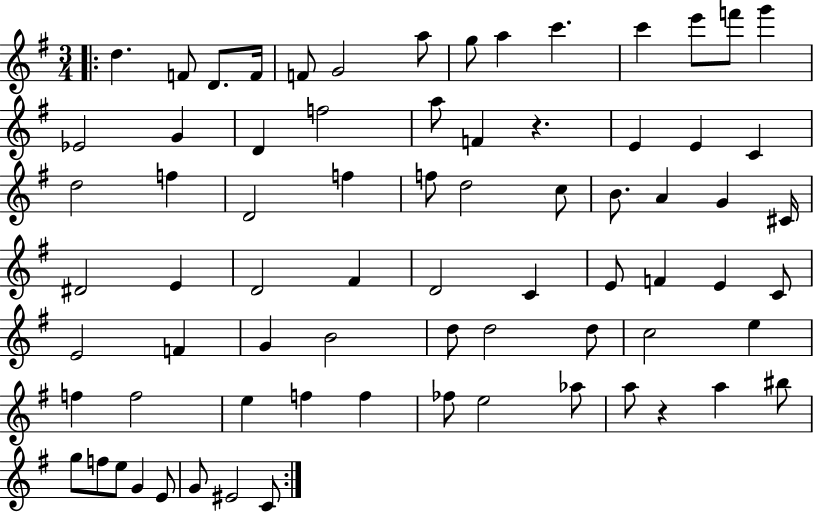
{
  \clef treble
  \numericTimeSignature
  \time 3/4
  \key g \major
  \repeat volta 2 { \bar ".|:" d''4. f'8 d'8. f'16 | f'8 g'2 a''8 | g''8 a''4 c'''4. | c'''4 e'''8 f'''8 g'''4 | \break ees'2 g'4 | d'4 f''2 | a''8 f'4 r4. | e'4 e'4 c'4 | \break d''2 f''4 | d'2 f''4 | f''8 d''2 c''8 | b'8. a'4 g'4 cis'16 | \break dis'2 e'4 | d'2 fis'4 | d'2 c'4 | e'8 f'4 e'4 c'8 | \break e'2 f'4 | g'4 b'2 | d''8 d''2 d''8 | c''2 e''4 | \break f''4 f''2 | e''4 f''4 f''4 | fes''8 e''2 aes''8 | a''8 r4 a''4 bis''8 | \break g''8 f''8 e''8 g'4 e'8 | g'8 eis'2 c'8 | }
}